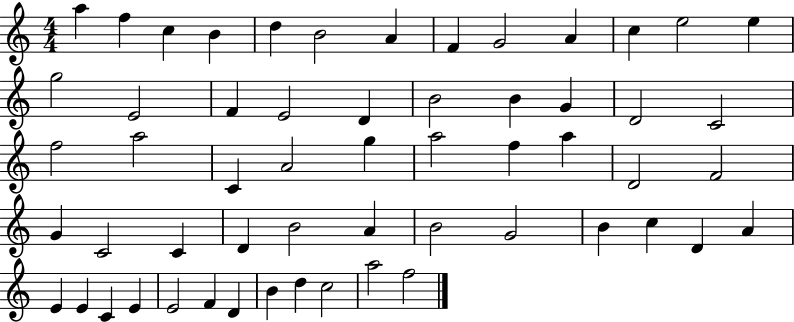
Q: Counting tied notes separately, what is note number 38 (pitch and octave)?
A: B4